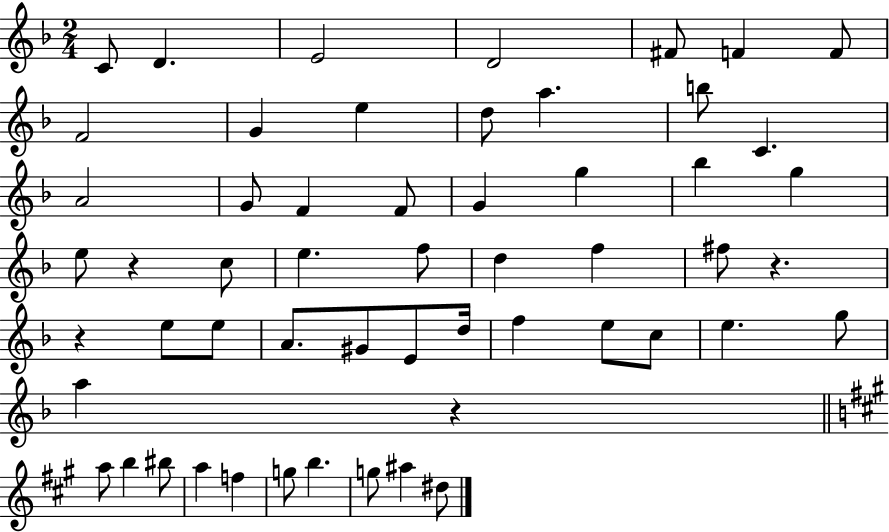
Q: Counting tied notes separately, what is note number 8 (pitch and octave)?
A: F4